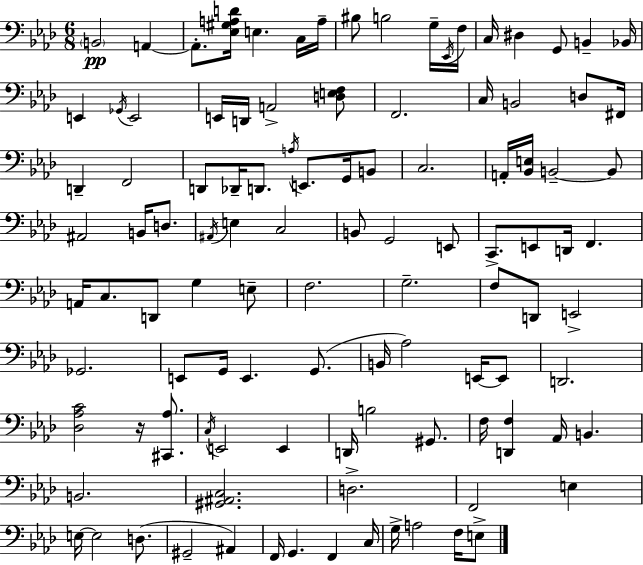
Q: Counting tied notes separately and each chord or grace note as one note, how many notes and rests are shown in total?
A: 107